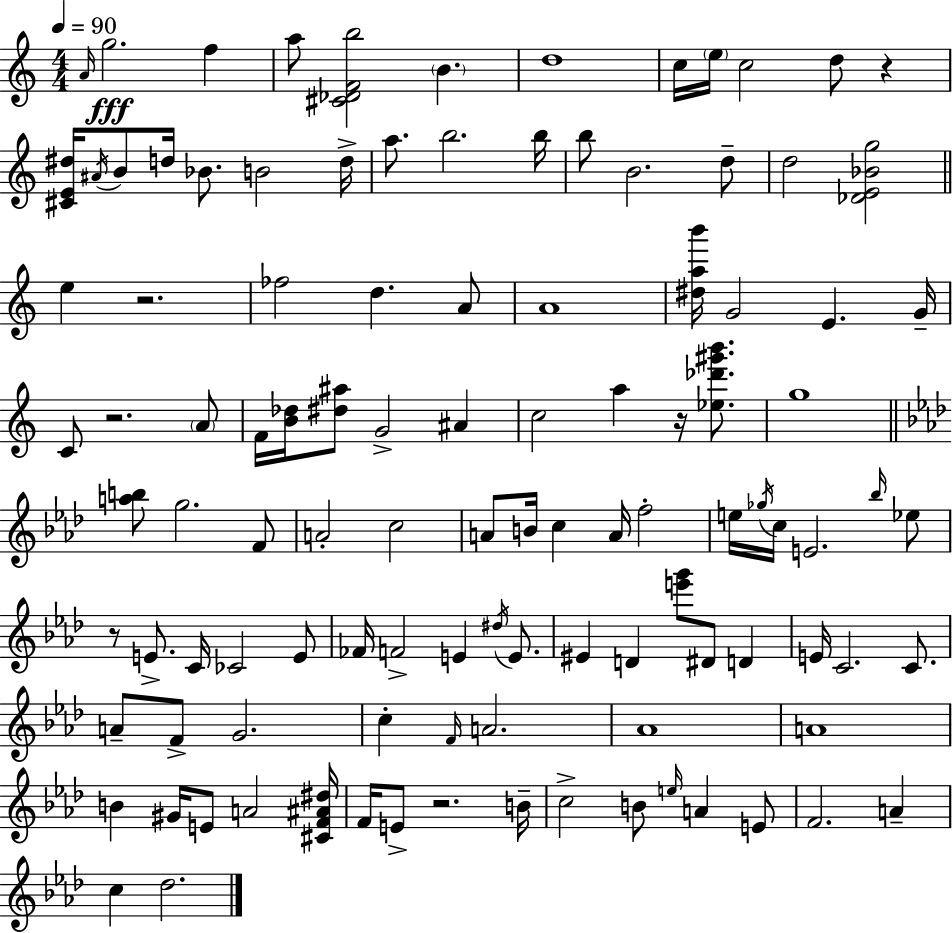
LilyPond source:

{
  \clef treble
  \numericTimeSignature
  \time 4/4
  \key c \major
  \tempo 4 = 90
  \grace { a'16 }\fff g''2. f''4 | a''8 <cis' des' f' b''>2 \parenthesize b'4. | d''1 | c''16 \parenthesize e''16 c''2 d''8 r4 | \break <cis' e' dis''>16 \acciaccatura { ais'16 } b'8 d''16 bes'8. b'2 d''16-> | a''8. b''2. b''16 | b''8 b'2. d''8-- | d''2 <des' e' bes' g''>2 | \break \bar "||" \break \key c \major e''4 r2. | fes''2 d''4. a'8 | a'1 | <dis'' a'' b'''>16 g'2 e'4. g'16-- | \break c'8 r2. \parenthesize a'8 | f'16 <b' des''>16 <dis'' ais''>8 g'2-> ais'4 | c''2 a''4 r16 <ees'' des''' gis''' b'''>8. | g''1 | \break \bar "||" \break \key aes \major <a'' b''>8 g''2. f'8 | a'2-. c''2 | a'8 b'16 c''4 a'16 f''2-. | e''16 \acciaccatura { ges''16 } c''16 e'2. \grace { bes''16 } ees''8 | \break r8 e'8.-> c'16 ces'2 e'8 | fes'16 f'2-> e'4 \acciaccatura { dis''16 } e'8. | eis'4 d'4 <e''' g'''>8 dis'8 d'4 | e'16 c'2. c'8. | \break a'8-- f'8-> g'2. | c''4-. \grace { f'16 } a'2. | aes'1 | a'1 | \break b'4 gis'16 e'8 a'2 <cis' f' ais' dis''>16 | f'16 e'8-> r2. b'16-- | c''2-> b'8 \grace { e''16 } a'4 e'8 | f'2. a'4-- | \break c''4 des''2. | \bar "|."
}